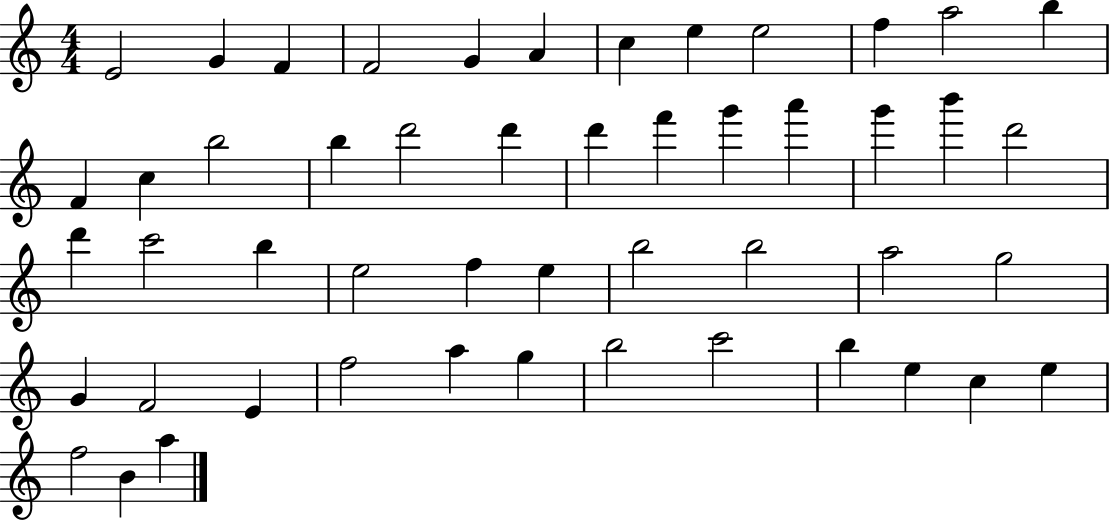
E4/h G4/q F4/q F4/h G4/q A4/q C5/q E5/q E5/h F5/q A5/h B5/q F4/q C5/q B5/h B5/q D6/h D6/q D6/q F6/q G6/q A6/q G6/q B6/q D6/h D6/q C6/h B5/q E5/h F5/q E5/q B5/h B5/h A5/h G5/h G4/q F4/h E4/q F5/h A5/q G5/q B5/h C6/h B5/q E5/q C5/q E5/q F5/h B4/q A5/q